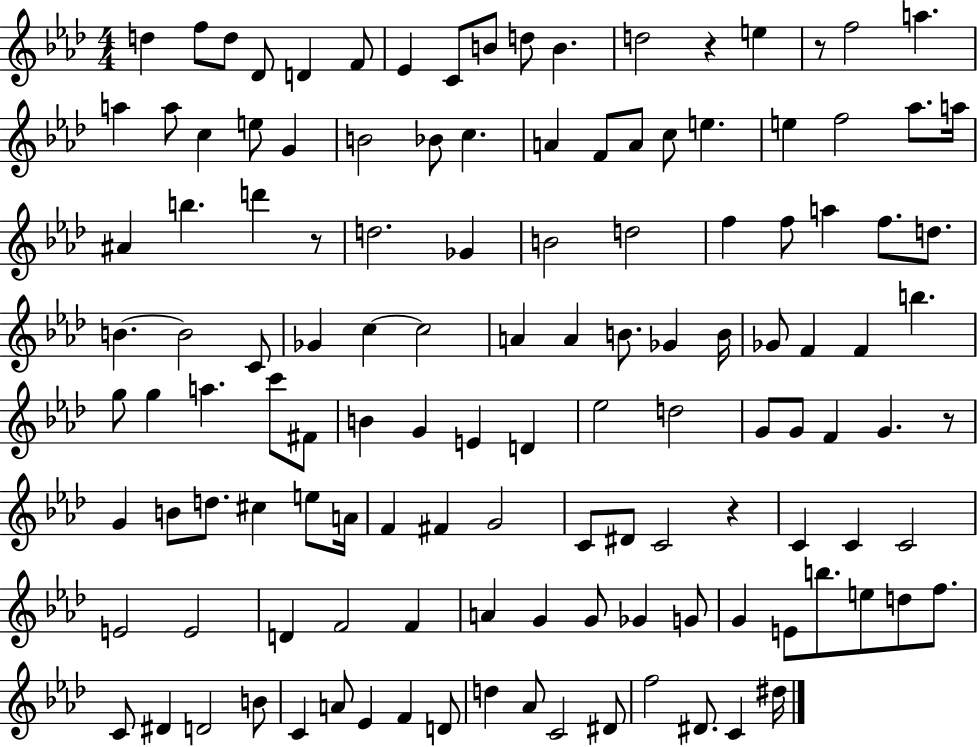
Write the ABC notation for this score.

X:1
T:
M:4/4
L:1/8
K:Ab
=d2 f =d _D =D2 F | E2 C =B =d =B3 | =d4 z2 =e2 | z f4 =a3 |
=a2 =a c2 =e G2 | =B4 _B c3 | =A2 F =A c =e3 | =e2 f4 a3/2 =a/2 |
^A2 =b3 =d'2 z | =d6 _G2 | =B4 =d4 | f2 f =a2 f3/2 =d3/2 |
=B3- =B4 C | _G2 c2- c4 | =A2 =A2 =B3/2 _G2 =B/2 | _G F2 F2 =b3 |
g g2 =a3 c' ^F | =B2 G2 =E2 =D2 | e4 =d4 | G G F2 G3 z |
G2 =B =d3/2 ^c2 =e =A/2 | F2 ^F2 G4 | C ^D C4 z2 | C2 C2 C4 |
=E4 =E4 | =D2 F4 F2 | =A2 G2 G _G2 =G | G2 =E =b3/2 =e =d f3/2 |
C ^D2 =D4 =B | C2 =A E2 F2 =D | =d2 A C4 ^D | f4 ^D3/2 C2 ^d/2 |]